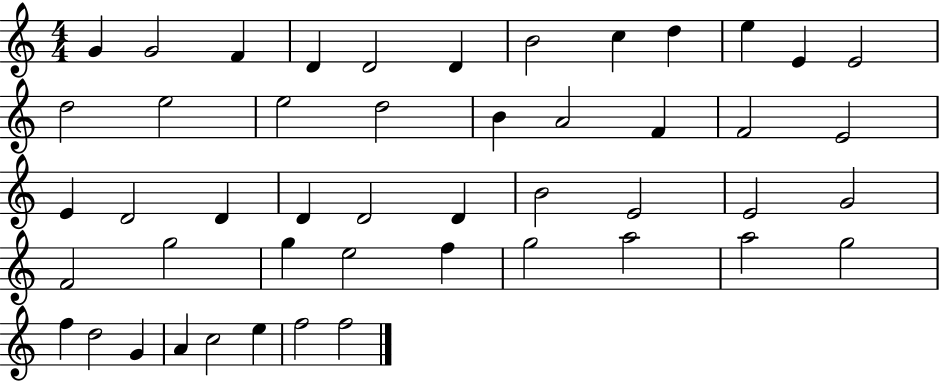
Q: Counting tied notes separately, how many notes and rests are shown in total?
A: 48